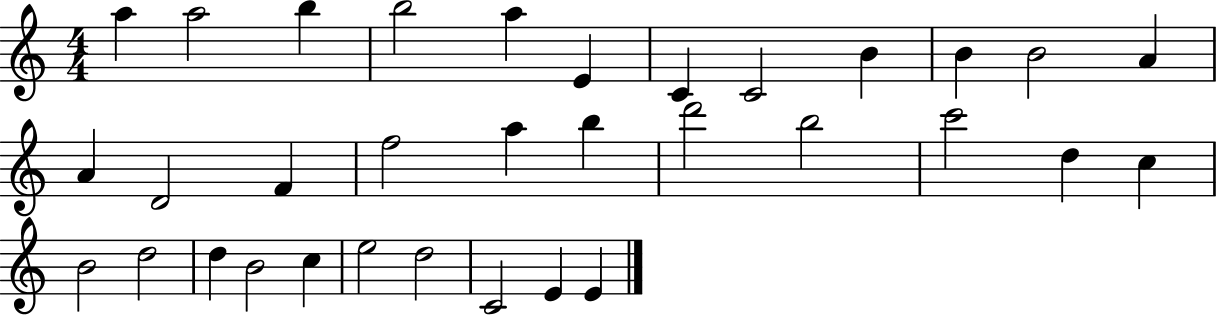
A5/q A5/h B5/q B5/h A5/q E4/q C4/q C4/h B4/q B4/q B4/h A4/q A4/q D4/h F4/q F5/h A5/q B5/q D6/h B5/h C6/h D5/q C5/q B4/h D5/h D5/q B4/h C5/q E5/h D5/h C4/h E4/q E4/q